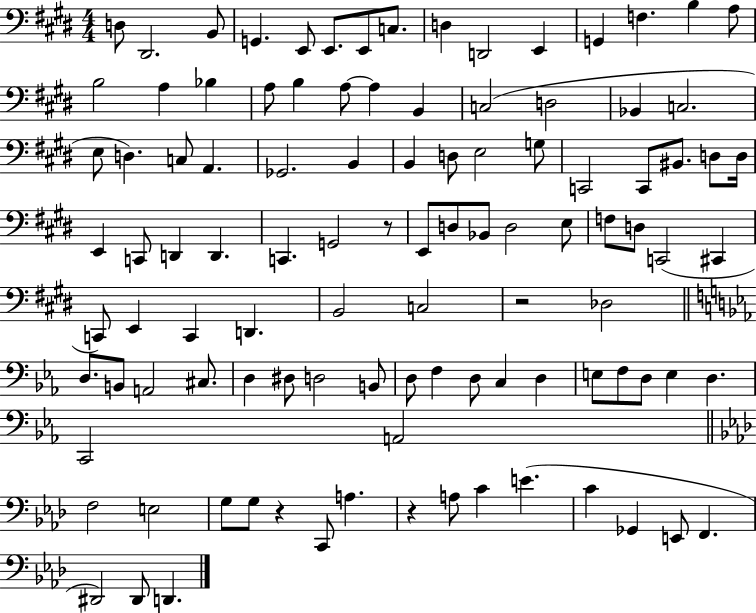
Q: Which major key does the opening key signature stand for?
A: E major